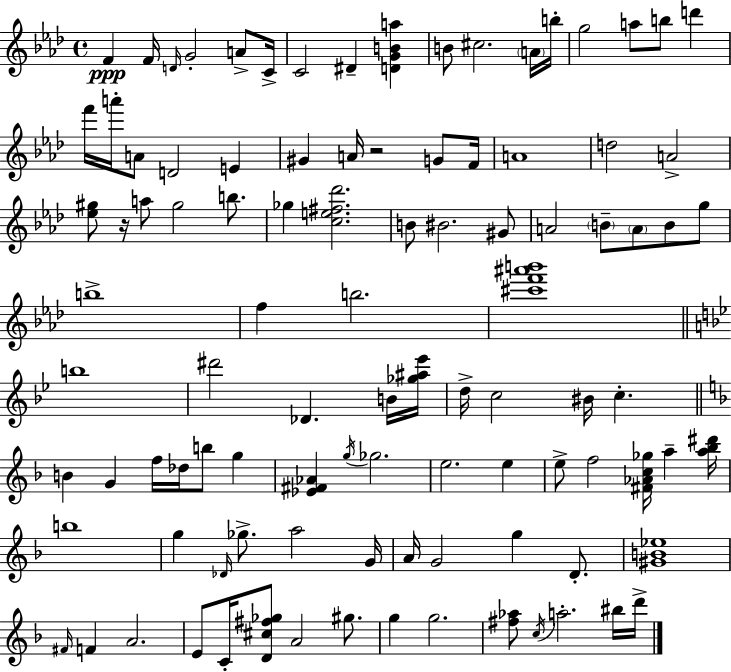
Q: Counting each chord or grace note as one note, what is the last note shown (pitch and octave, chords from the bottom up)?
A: D6